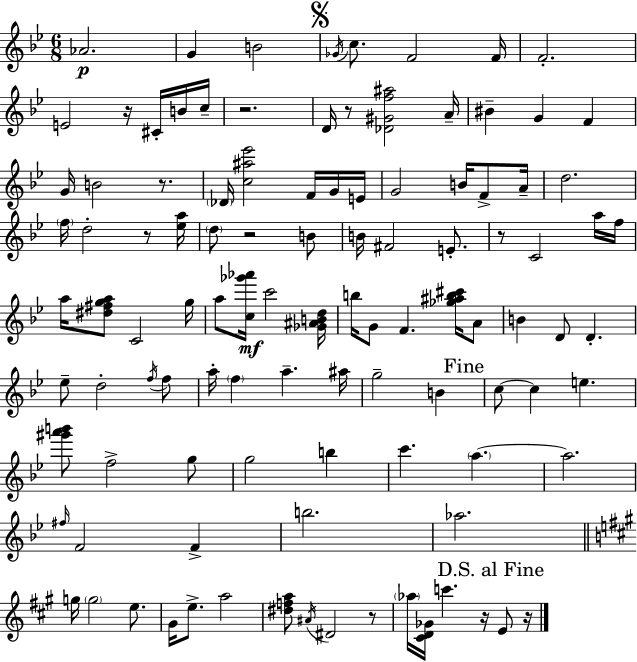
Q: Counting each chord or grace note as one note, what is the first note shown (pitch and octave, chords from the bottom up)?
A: Ab4